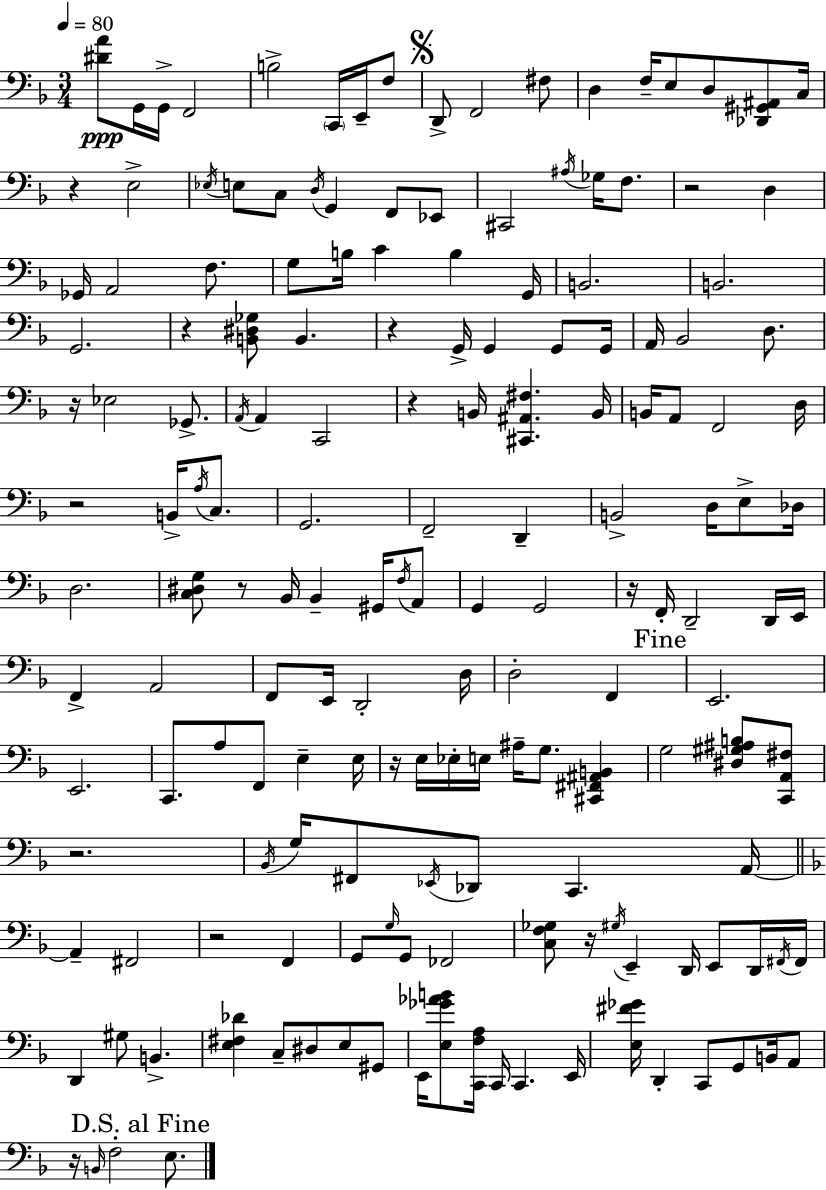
{
  \clef bass
  \numericTimeSignature
  \time 3/4
  \key f \major
  \tempo 4 = 80
  <dis' a'>8\ppp g,16 g,16-> f,2 | b2-> \parenthesize c,16 e,16-- f8 | \mark \markup { \musicglyph "scripts.segno" } d,8-> f,2 fis8 | d4 f16-- e8 d8 <des, gis, ais,>8 c16 | \break r4 e2-> | \acciaccatura { ees16 } e8 c8 \acciaccatura { d16 } g,4 f,8 ees,8 | cis,2 \acciaccatura { ais16 } ges16 f8. | r2 d4 | \break ges,16 a,2 f8. | g8 b16 c'4 b4 g,16 | b,2. | b,2. | \break g,2. | r4 <b, dis ges>8 b,4. | r4 g,16-> g,4 g,8 g,16 | a,16 bes,2 d8. | \break r16 ees2 ges,8.-> | \acciaccatura { a,16 } a,4 c,2 | r4 b,16 <cis, ais, fis>4. b,16 | b,16 a,8 f,2 d16 | \break r2 b,16-> \acciaccatura { a16 } c8. | g,2. | f,2-- d,4-- | b,2-> d16 e8-> des16 | \break d2. | <c dis g>8 r8 bes,16 bes,4-- gis,16 \acciaccatura { f16 } a,8 | g,4 g,2 | r16 f,16-. d,2-- d,16 e,16 | \break f,4-> a,2 | f,8 e,16 d,2-. d16 | d2-. f,4 | \once \override Score.RehearsalMark.break-visibility = #begin-of-line-invisible \once \override Score.RehearsalMark.self-alignment-X = #RIGHT \mark "Fine" e,2. | \break e,2. | c,8. a8 f,8 e4-- e16 | r16 e16 ees16-. e16 ais16-- g8. <cis, fis, ais, b,>4 | g2 <dis gis ais b>8 <c, a, fis>8 | \break r2. | \acciaccatura { bes,16 } g16 fis,8 \acciaccatura { ees,16 } des,8 c,4. a,16~ | \bar "||" \break \key d \minor a,4-- fis,2 | r2 f,4 | g,8 \grace { g16 } g,8 fes,2 | <c f ges>8 r16 \acciaccatura { gis16 } e,4-- d,16 e,8 d,16 \acciaccatura { fis,16 } fis,16 | \break d,4 gis8 b,4.-> | <e fis des'>4 c8-- dis8 e8 gis,8 | e,16 <e ges' aes' b'>8 <c, f a>16 c,16 c,4. e,16 | <e fis' ges'>16 d,4-. c,8 g,8 b,16 a,8 | \break r16 \grace { b,16 } f2-. e8. | \once \override Score.RehearsalMark.break-visibility = #begin-of-line-invisible \once \override Score.RehearsalMark.self-alignment-X = #RIGHT \mark "D.S. al Fine" \bar "|."
}